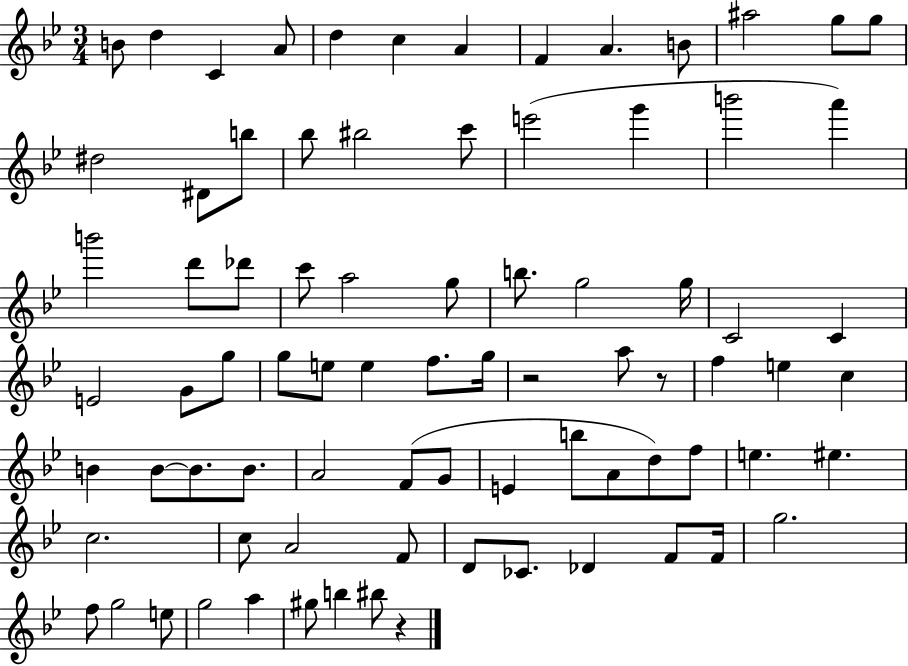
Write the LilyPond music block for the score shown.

{
  \clef treble
  \numericTimeSignature
  \time 3/4
  \key bes \major
  b'8 d''4 c'4 a'8 | d''4 c''4 a'4 | f'4 a'4. b'8 | ais''2 g''8 g''8 | \break dis''2 dis'8 b''8 | bes''8 bis''2 c'''8 | e'''2( g'''4 | b'''2 a'''4) | \break b'''2 d'''8 des'''8 | c'''8 a''2 g''8 | b''8. g''2 g''16 | c'2 c'4 | \break e'2 g'8 g''8 | g''8 e''8 e''4 f''8. g''16 | r2 a''8 r8 | f''4 e''4 c''4 | \break b'4 b'8~ b'8. b'8. | a'2 f'8( g'8 | e'4 b''8 a'8 d''8) f''8 | e''4. eis''4. | \break c''2. | c''8 a'2 f'8 | d'8 ces'8. des'4 f'8 f'16 | g''2. | \break f''8 g''2 e''8 | g''2 a''4 | gis''8 b''4 bis''8 r4 | \bar "|."
}